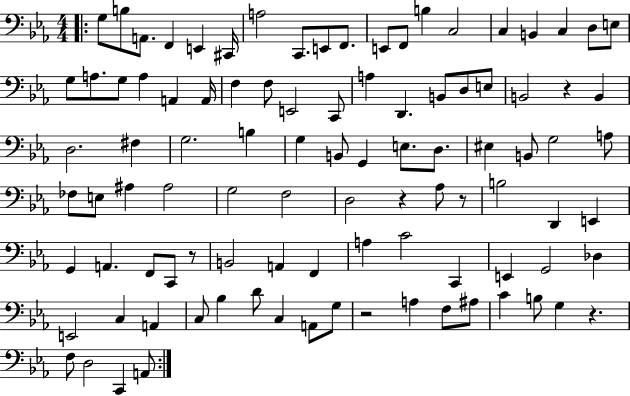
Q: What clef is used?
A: bass